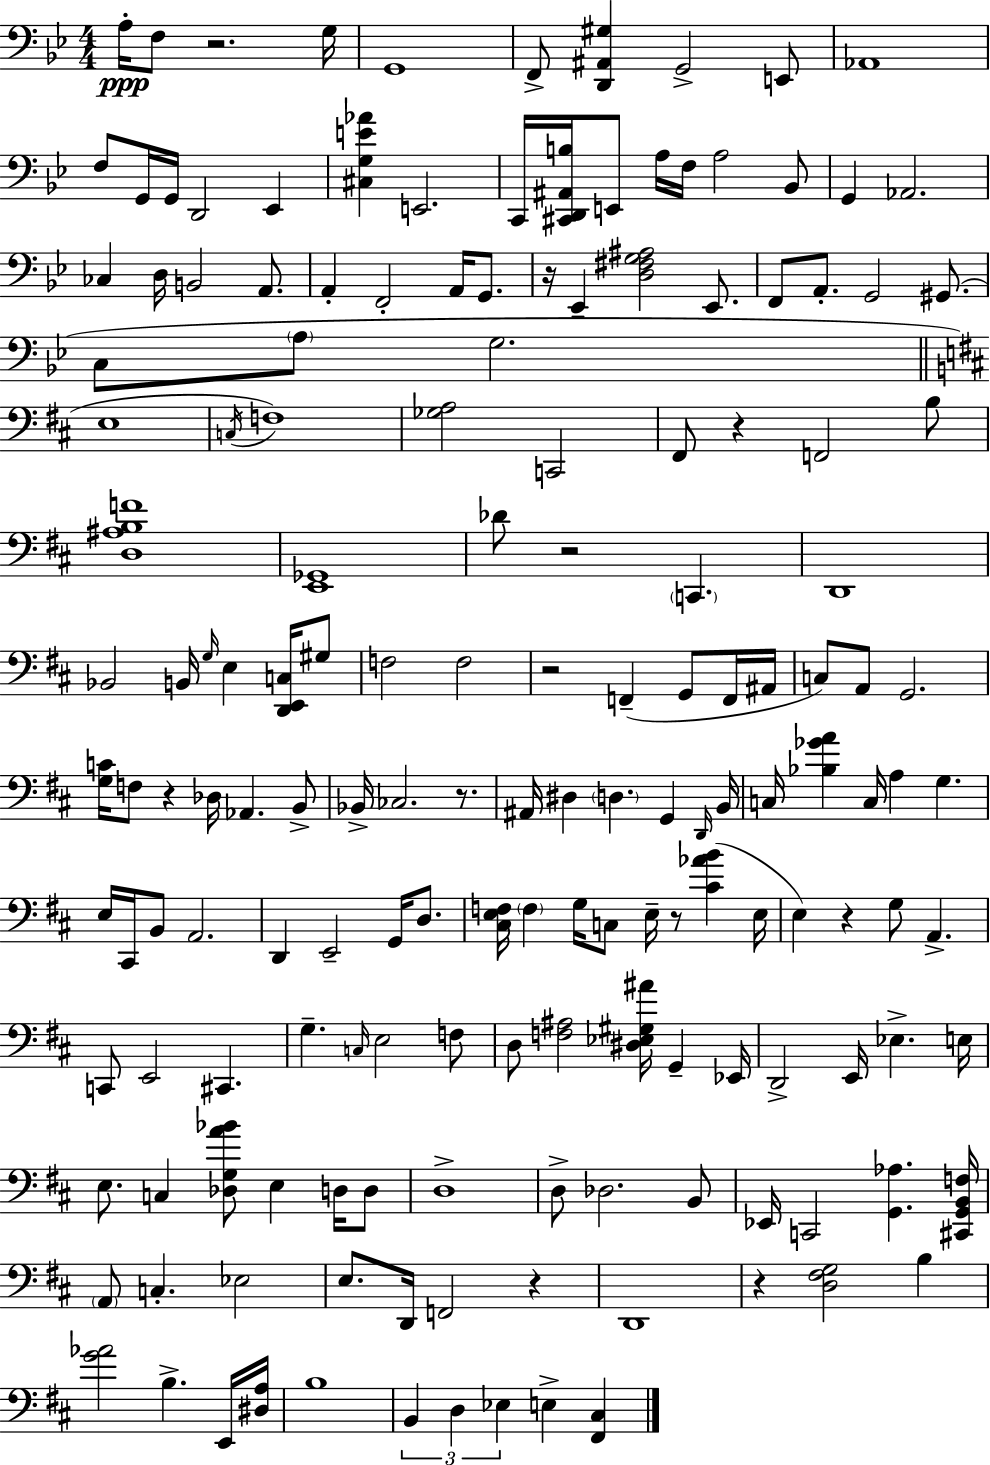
{
  \clef bass
  \numericTimeSignature
  \time 4/4
  \key g \minor
  a16-.\ppp f8 r2. g16 | g,1 | f,8-> <d, ais, gis>4 g,2-> e,8 | aes,1 | \break f8 g,16 g,16 d,2 ees,4 | <cis g e' aes'>4 e,2. | c,16 <cis, d, ais, b>16 e,8 a16 f16 a2 bes,8 | g,4 aes,2. | \break ces4 d16 b,2 a,8. | a,4-. f,2-. a,16 g,8. | r16 ees,4-- <d fis g ais>2 ees,8. | f,8 a,8.-. g,2 gis,8.( | \break c8 \parenthesize a8 g2. | \bar "||" \break \key d \major e1 | \acciaccatura { c16 }) f1 | <ges a>2 c,2 | fis,8 r4 f,2 b8 | \break <d ais b f'>1 | <e, ges,>1 | des'8 r2 \parenthesize c,4. | d,1 | \break bes,2 b,16 \grace { g16 } e4 <d, e, c>16 gis8 | f2 f2 | r2 f,4--( g,8 f,16 ais,16 | c8) a,8 g,2. | \break <g c'>16 f8 r4 des16 aes,4. b,8-> | bes,16-> ces2. r8. | ais,16 dis4 \parenthesize d4. g,4 \grace { d,16 } b,16 | c16 <bes ges' a'>4 c16 a4 g4. | \break e16 cis,16 b,8 a,2. | d,4 e,2-- g,16 d8. | <cis e f>16 \parenthesize f4 g16 c8 e16-- r8 <cis' aes' b'>4( e16 | e4) r4 g8 a,4.-> | \break c,8 e,2 cis,4. | g4.-- \grace { c16 } e2 f8 | d8 <f ais>2 <dis ees gis ais'>16 g,4-- ees,16 | d,2-> e,16 ees4.-> e16 | \break e8. c4 <des g a' bes'>8 e4 d16 d8 | d1-> | d8-> des2. b,8 | ees,16 c,2 <g, aes>4. <cis, g, b, f>16 | \break \parenthesize a,8 c4.-. ees2 | e8. d,16 f,2 r4 | d,1 | r4 <d fis g>2 b4 | \break <g' aes'>2 b4.-> e,16 <dis a>16 | b1 | \tuplet 3/2 { b,4 d4 ees4 } e4-> <fis, cis>4 | \bar "|."
}